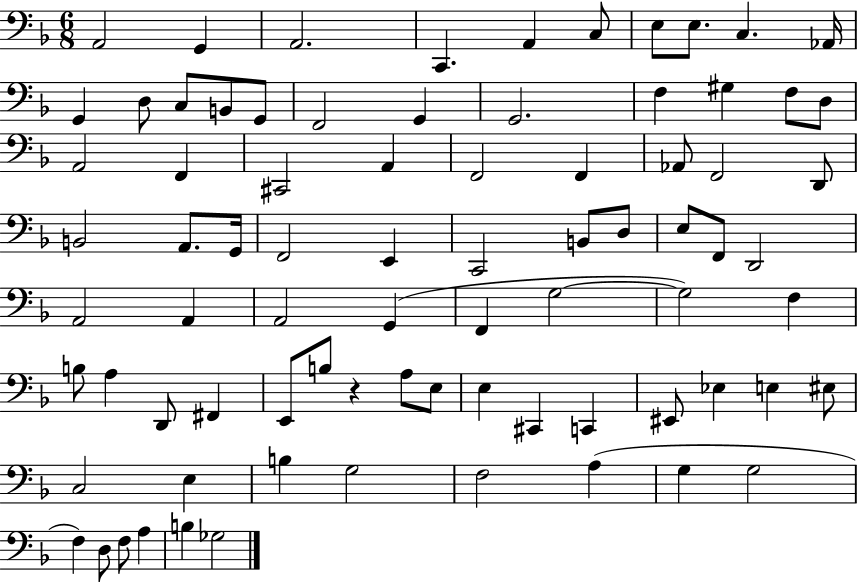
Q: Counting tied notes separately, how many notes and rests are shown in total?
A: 80